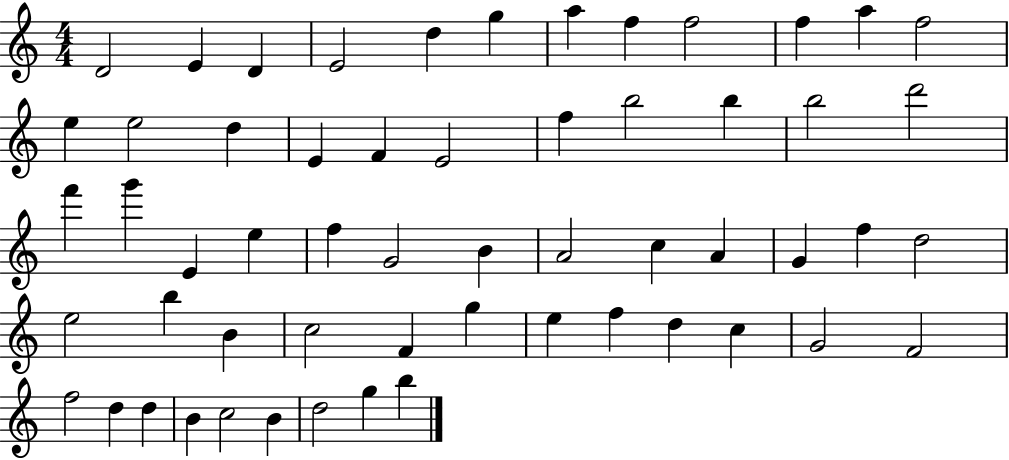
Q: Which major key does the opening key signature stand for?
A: C major